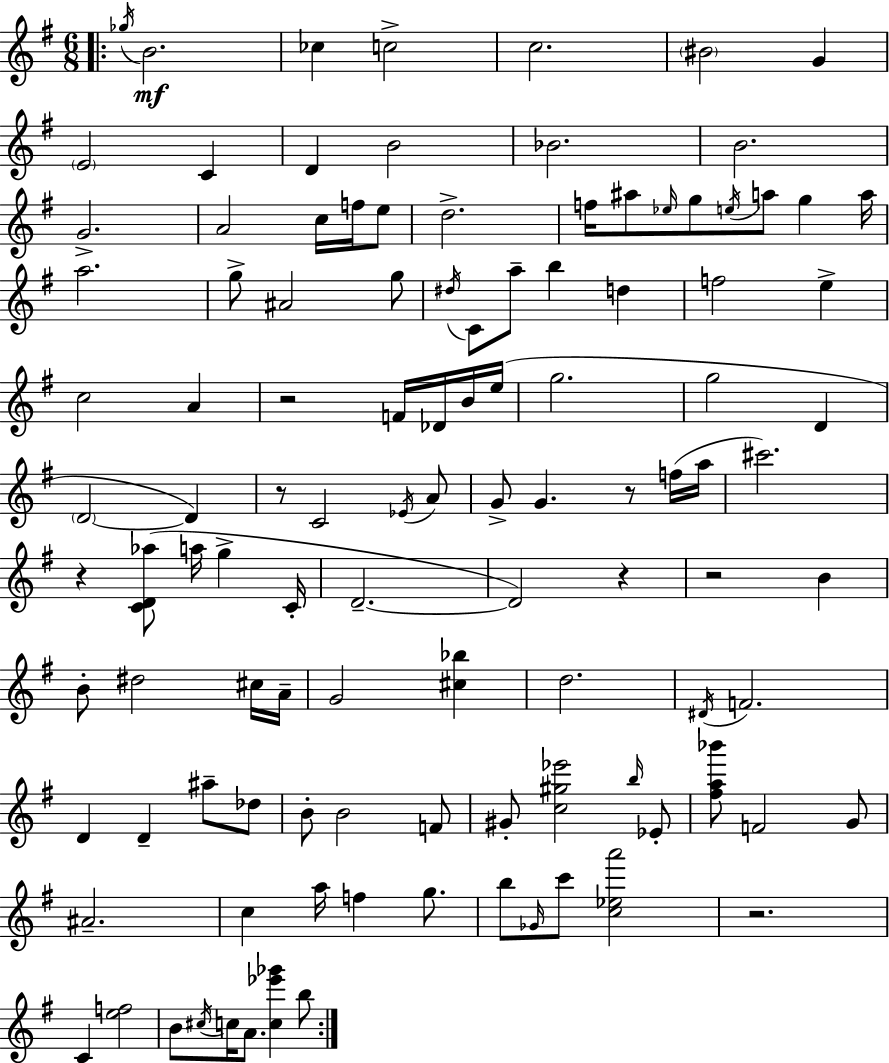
{
  \clef treble
  \numericTimeSignature
  \time 6/8
  \key e \minor
  \repeat volta 2 { \bar ".|:" \acciaccatura { ges''16 }\mf b'2. | ces''4 c''2-> | c''2. | \parenthesize bis'2 g'4 | \break \parenthesize e'2 c'4 | d'4 b'2 | bes'2. | b'2. | \break g'2.-> | a'2 c''16 f''16 e''8 | d''2.-> | f''16 ais''8 \grace { ees''16 } g''8 \acciaccatura { e''16 } a''8 g''4 a''16 | \break a''2. | g''8-> ais'2 g''8 | \acciaccatura { dis''16 } c'8 a''8-- b''4 d''4 | f''2 e''4-> | \break c''2 a'4 | r2 f'16 des'16 b'16 e''16( | g''2. | g''2 d'4 | \break \parenthesize d'2~ d'4) | r8 c'2 \acciaccatura { ees'16 } a'8 | g'8-> g'4. r8 f''16( a''16 | cis'''2.) | \break r4 <c' d' aes''>8( a''16 g''4-> c'16-. | d'2.--~ | d'2) r4 | r2 b'4 | \break b'8-. dis''2 cis''16 a'16-- | g'2 <cis'' bes''>4 | d''2. | \acciaccatura { dis'16 } f'2. | \break d'4 d'4-- ais''8-- des''8 | b'8-. b'2 f'8 | gis'8-. <c'' gis'' ees'''>2 \grace { b''16 } ees'8-. | <fis'' a'' bes'''>8 f'2 g'8 | \break ais'2.-- | c''4 a''16 f''4 g''8. | b''8 \grace { ges'16 } c'''8 <c'' ees'' a'''>2 | r2. | \break c'4 <e'' f''>2 | b'8 \acciaccatura { cis''16 } c''16 a'8. <c'' ees''' ges'''>4 b''8 | }
}